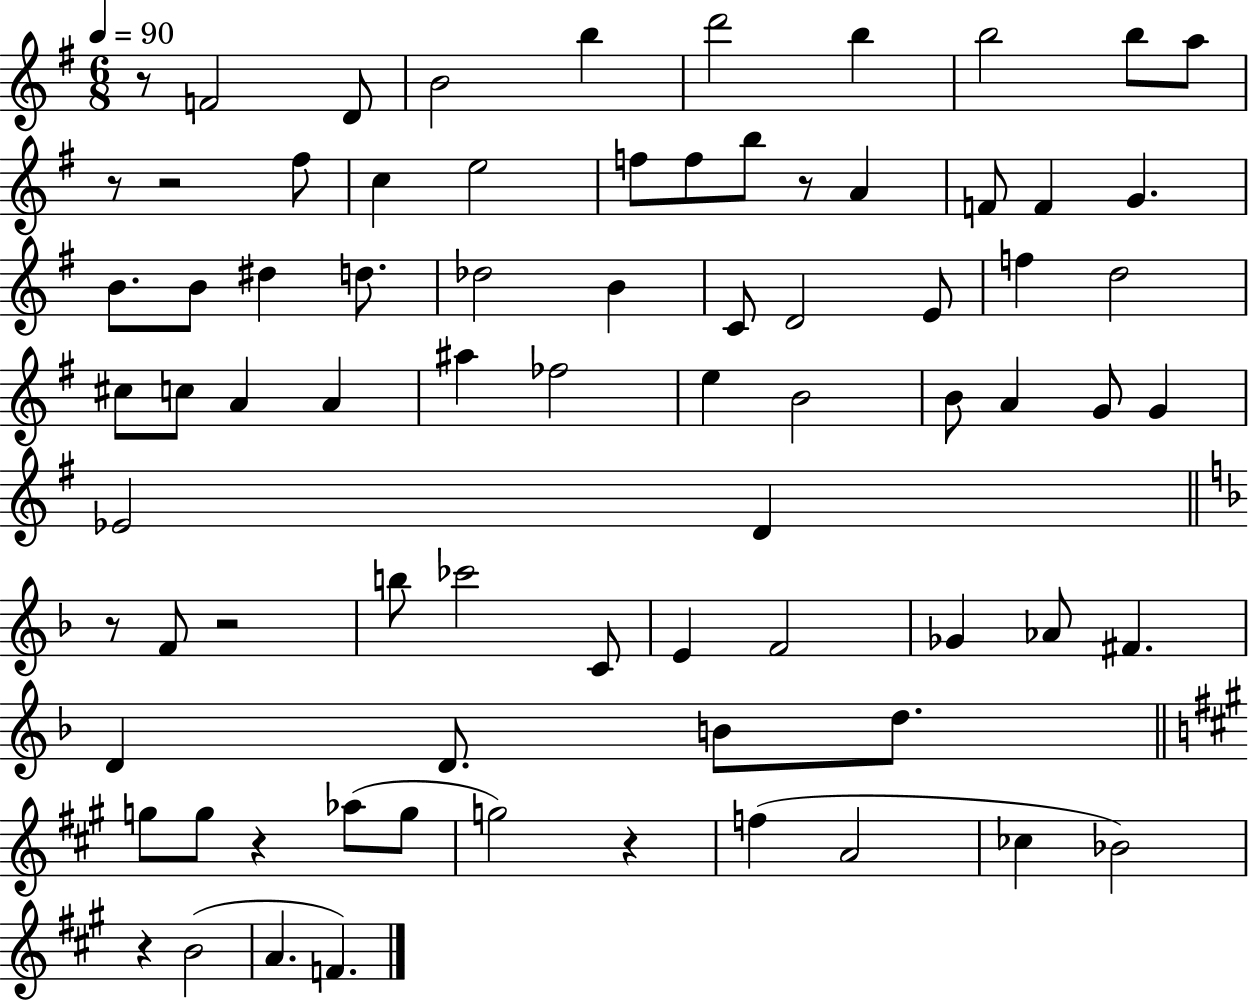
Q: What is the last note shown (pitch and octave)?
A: F4